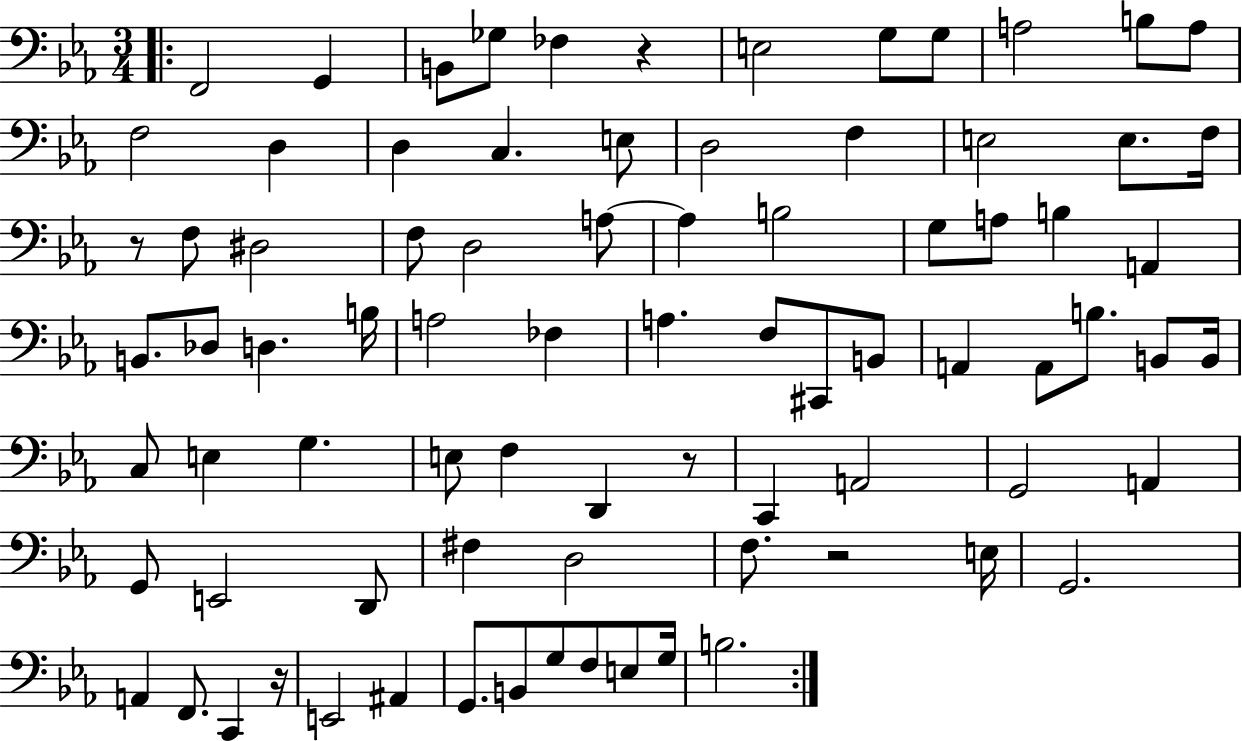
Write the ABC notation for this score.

X:1
T:
M:3/4
L:1/8
K:Eb clef=bass
|: F,,4 G,,2 | =B,, _G, _F,2 z2 | =E,4 G, G, | =A,4 =B, =A, |
F,4 D,2 | D,2 C,3 =E, | D,4 F,2 | =E,4 =E,3/2 F,/2 |
z F, ^D,4 | F, D,4 =A,- | =A,2 =B,4 | G, =A, =B,2 =A,,2 |
=B,,3/2 _D, =D,3 =B,/2 | =A,4 _F,2 | =A,3 F, ^C,, =B,, | =A,,2 =A,, =B,3/2 =B,, =B,,/2 |
C, =E,2 G,3 | =E, F,2 D,,2 z | C,,2 =A,,4 | G,,4 =A,,2 |
G,, =E,,4 D,, | ^F,2 D,4 | F,3/2 z4 =E,/2 | G,,6 |
=A,,2 F,,3/2 C,,2 z/2 | =E,,4 ^A,,2 | G,,3/2 =B,, G, F, =E, G,/2 | =B,6 :|